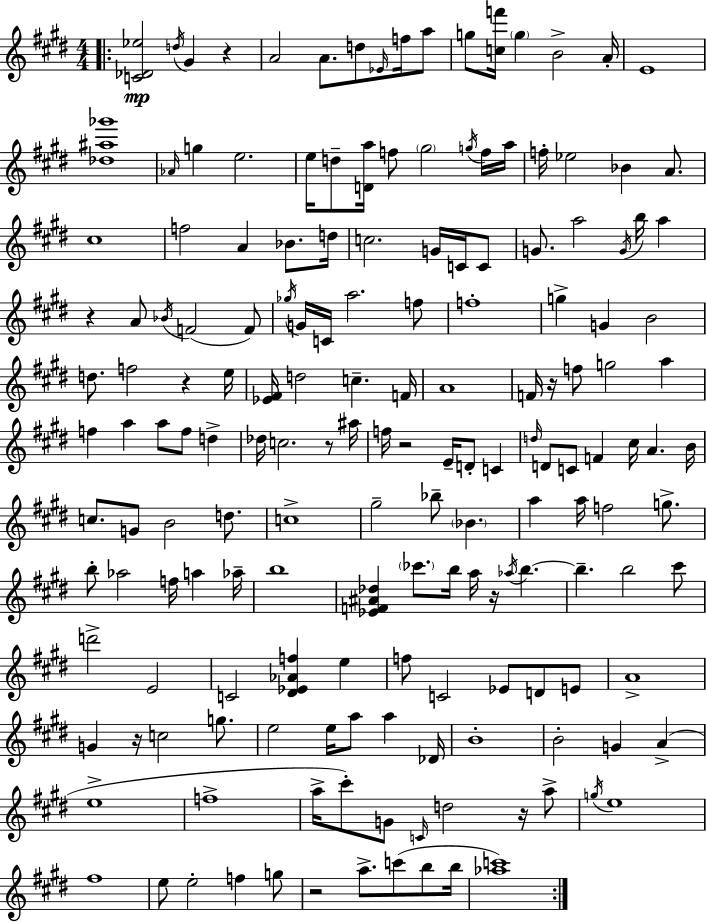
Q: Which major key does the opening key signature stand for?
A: E major